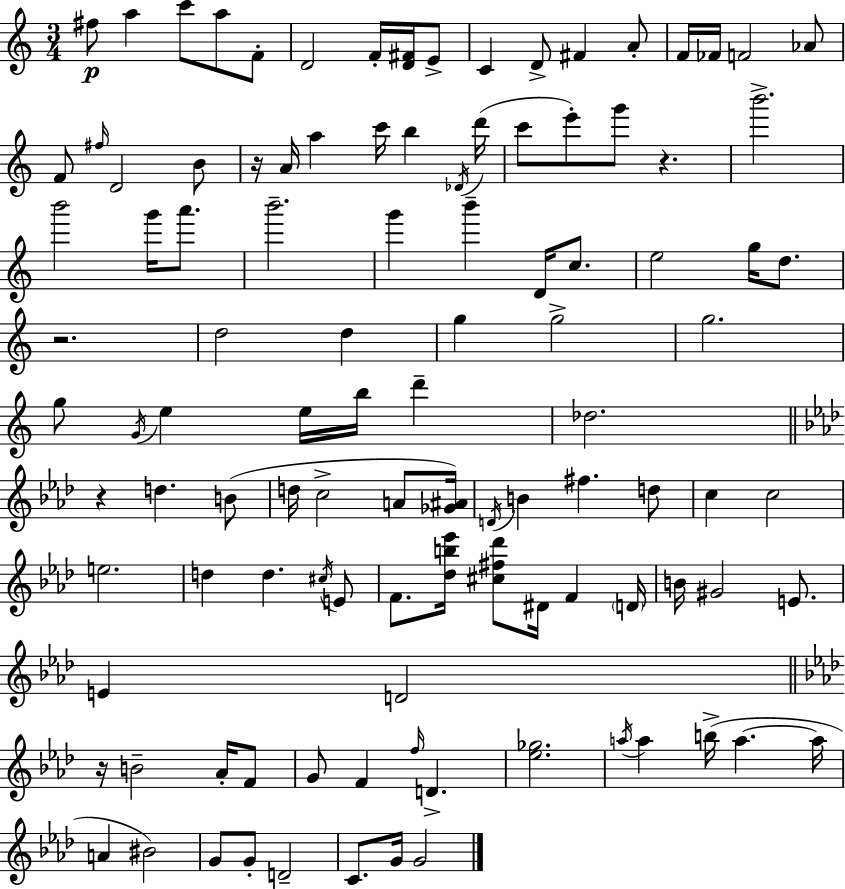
{
  \clef treble
  \numericTimeSignature
  \time 3/4
  \key a \minor
  fis''8\p a''4 c'''8 a''8 f'8-. | d'2 f'16-. <d' fis'>16 e'8-> | c'4 d'8-> fis'4 a'8-. | f'16 fes'16 f'2 aes'8 | \break f'8 \grace { fis''16 } d'2 b'8 | r16 a'16 a''4 c'''16 b''4 \acciaccatura { des'16 }( d'''16 | c'''8 e'''8-.) g'''8 r4. | b'''2.-> | \break b'''2 g'''16 a'''8. | b'''2.-- | g'''4 b'''4-- d'16 c''8. | e''2 g''16 d''8. | \break r2. | d''2 d''4 | g''4 g''2-> | g''2. | \break g''8 \acciaccatura { g'16 } e''4 e''16 b''16 d'''4-- | des''2. | \bar "||" \break \key f \minor r4 d''4. b'8( | d''16 c''2-> a'8 <ges' ais'>16) | \acciaccatura { d'16 } b'4 fis''4. d''8 | c''4 c''2 | \break e''2. | d''4 d''4. \acciaccatura { cis''16 } e'8 | f'8. <des'' b'' ees'''>16 <cis'' fis'' des'''>8 dis'16 f'4 \parenthesize d'16 | b'16 gis'2 e'8. | \break e'4 d'2 | \bar "||" \break \key aes \major r16 b'2-- aes'16-. f'8 | g'8 f'4 \grace { f''16 } d'4.-> | <ees'' ges''>2. | \acciaccatura { a''16 } a''4 b''16->( a''4.~ a''16 | \break a'4 bis'2) | g'8 g'8-. d'2-- | c'8. g'16 g'2 | \bar "|."
}